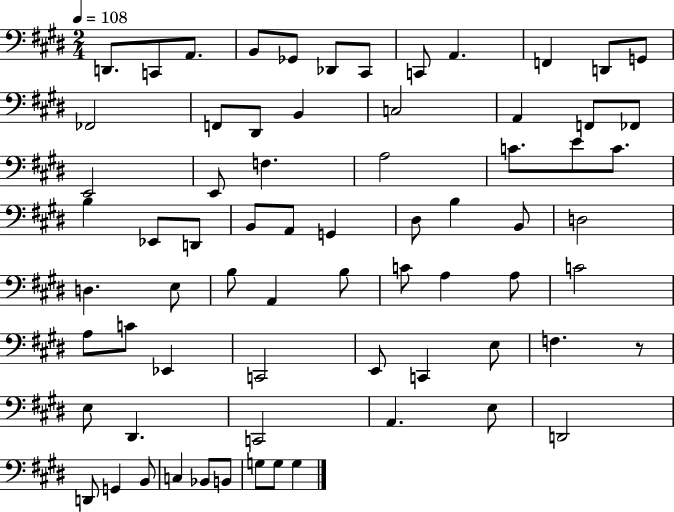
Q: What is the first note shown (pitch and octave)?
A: D2